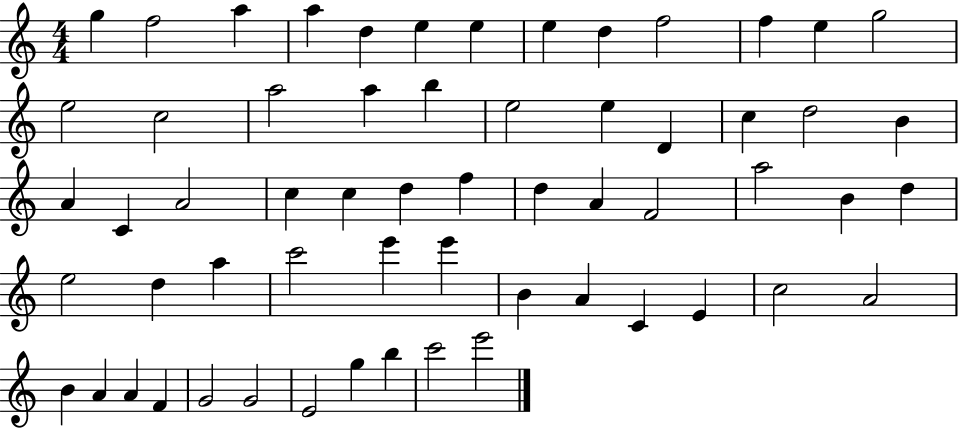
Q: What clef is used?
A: treble